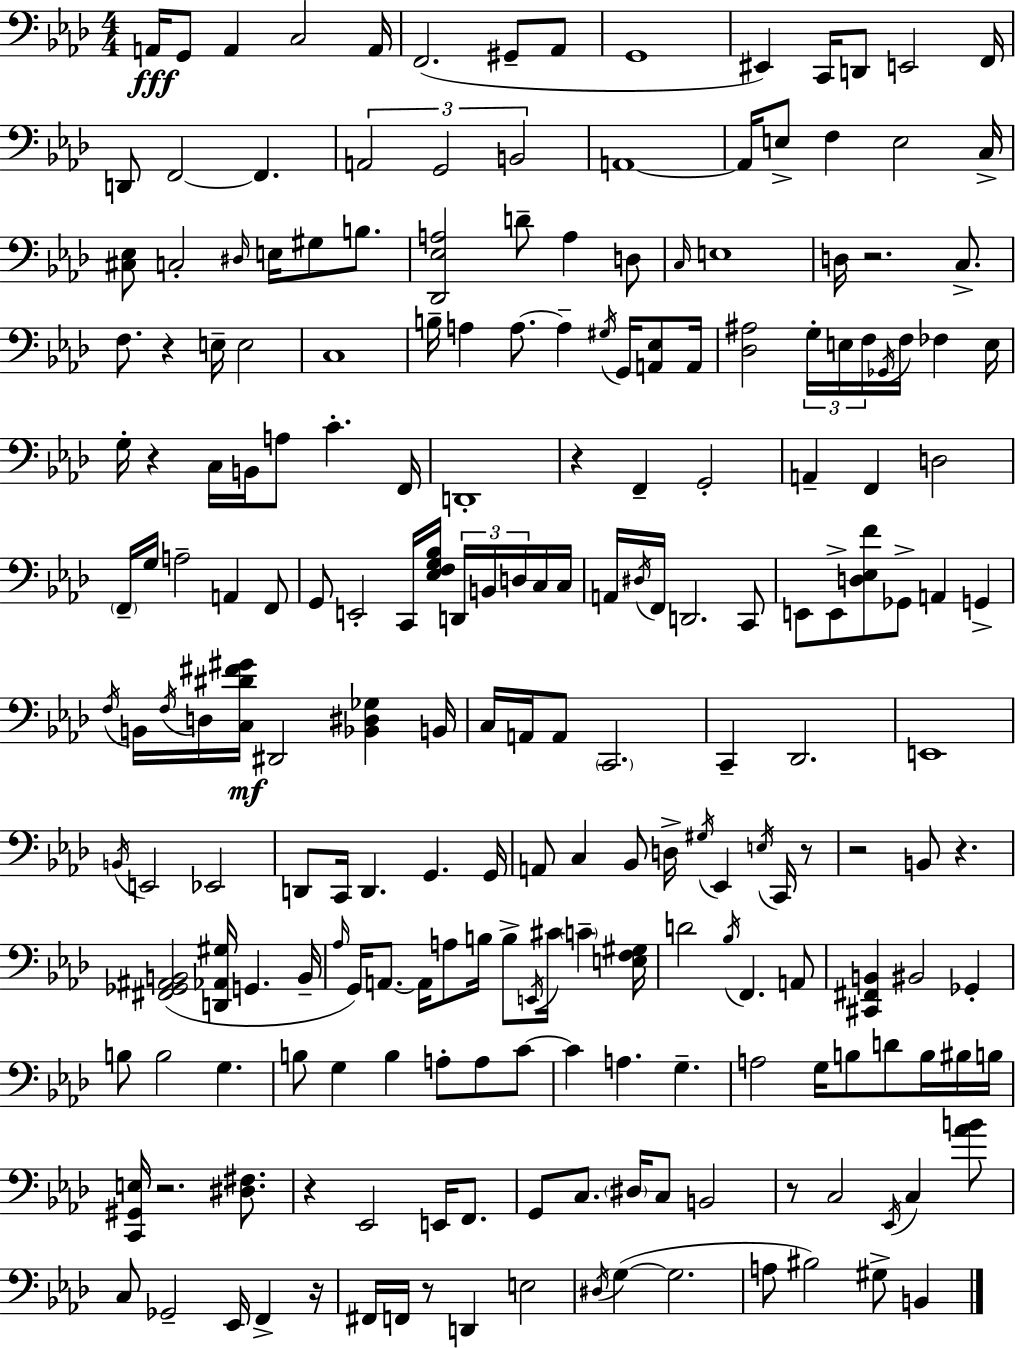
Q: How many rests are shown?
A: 12